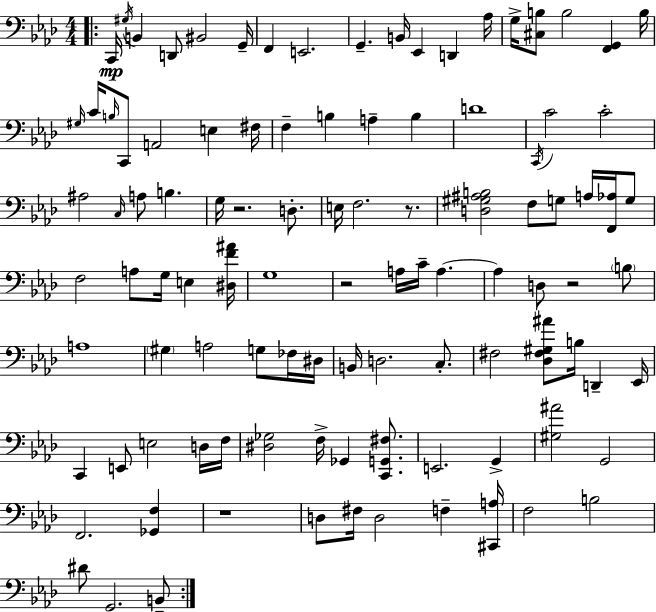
{
  \clef bass
  \numericTimeSignature
  \time 4/4
  \key aes \major
  \repeat volta 2 { \bar ".|:" c,16\mp \acciaccatura { gis16 } b,4 d,8 bis,2 g,16-- | f,4 e,2. | g,4.-- b,16 ees,4 d,4 aes16 | g16-> <cis b>8 b2 <f, g,>4 b16 | \break \grace { gis16 } c'16 \grace { b16 } c,8 a,2 e4 fis16 | f4-- b4 a4-- b4 | d'1 | \acciaccatura { c,16 } c'2 c'2-. | \break ais2 \grace { c16 } a8 b4. | g16 r2. d8.-. | e16 f2. r8. | <d gis ais b>2 f8 g8 a16 <f, aes>16 g8 | \break f2 a8 g16 e4 <dis f' ais'>16 | g1 | r2 a16 c'16-- a4.~ | a4 d8 r2 \parenthesize b8 | \break a1 | \parenthesize gis4 a2 g8 fes16 dis16 | b,16 d2. c8.-. | fis2 <des fis gis ais'>8 b16 d,4-- ees,16 | \break c,4 e,8 e2 d16 f16 | <dis ges>2 f16-> ges,4 <c, g, fis>8. | e,2. g,4-> | <gis ais'>2 g,2 | \break f,2. <ges, f>4 | r1 | d8 fis16 d2 f4-- <cis, a>16 | f2 b2 | \break dis'8 g,2. b,8-- | }
}